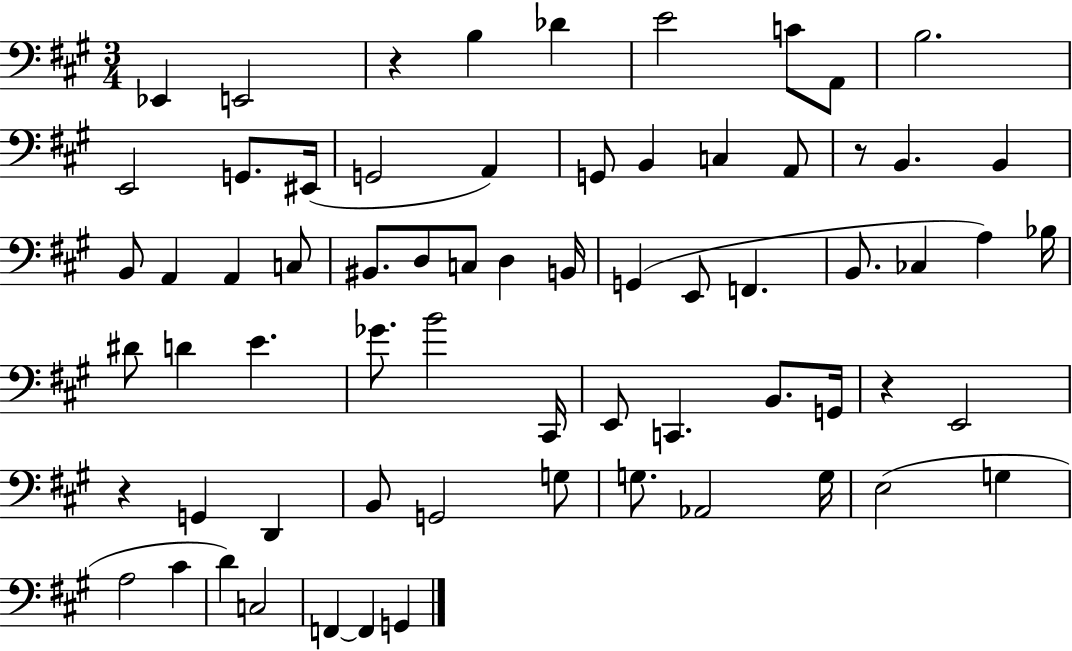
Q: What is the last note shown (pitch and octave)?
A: G2